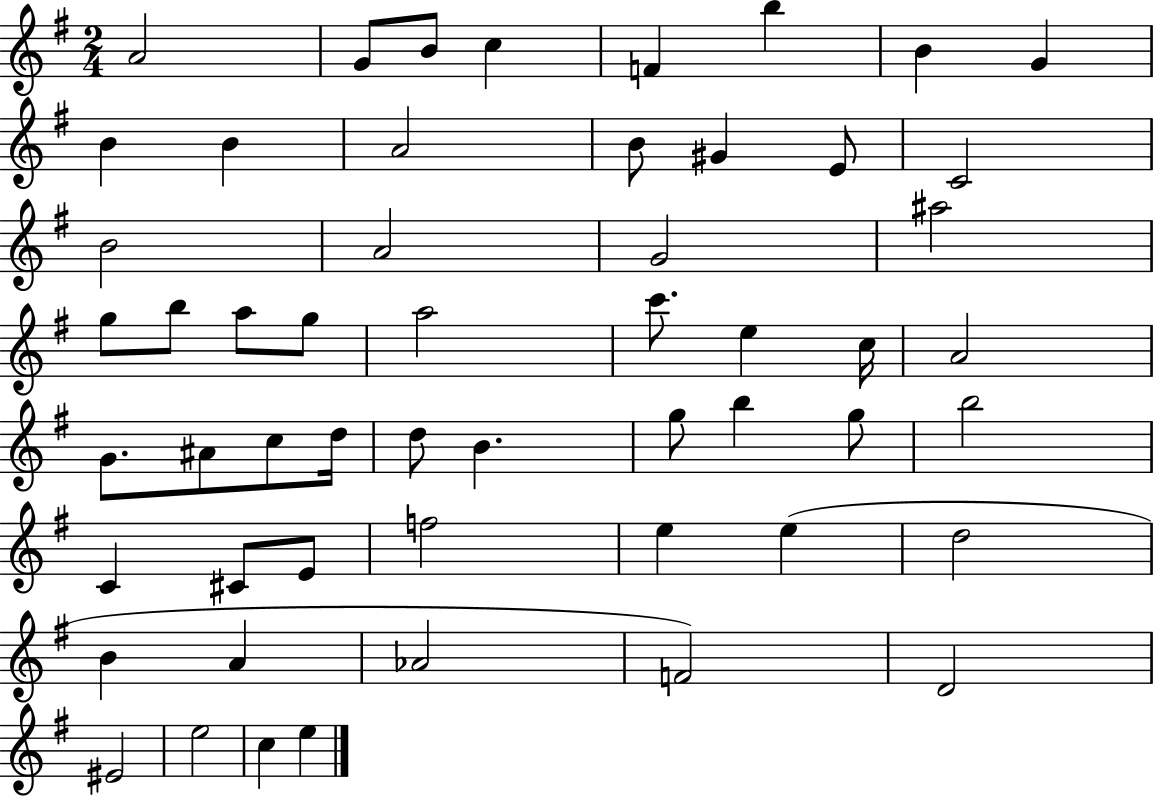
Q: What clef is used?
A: treble